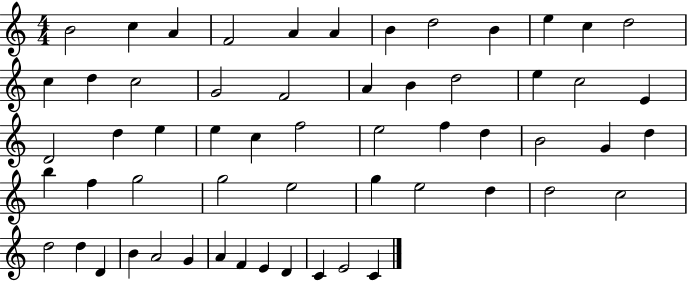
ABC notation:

X:1
T:
M:4/4
L:1/8
K:C
B4 c2 A2 | F4 A2 A2 | B2 d4 B2 | e2 c2 d4 |
c2 d2 c4 | G4 F4 | A2 B2 d4 | e2 c4 E2 |
D4 d2 e2 | e2 c2 f4 | e4 f2 d2 | B4 G2 d2 |
b2 f2 g4 | g4 e4 | g2 e4 d2 | d4 c4 |
d4 d2 D2 | B2 A4 G2 | A2 F2 E2 D2 | C2 E4 C2 |]